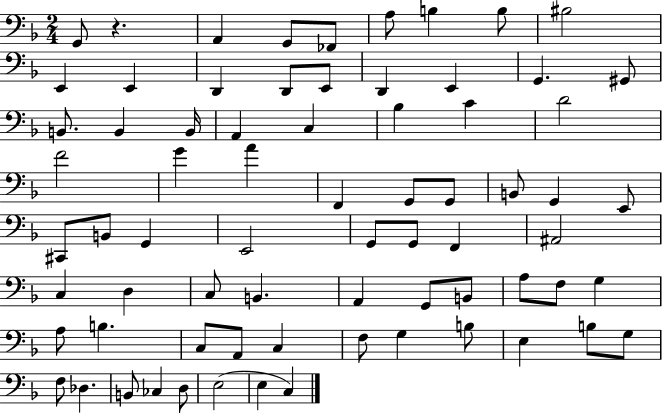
G2/e R/q. A2/q G2/e Fb2/e A3/e B3/q B3/e B#3/h E2/q E2/q D2/q D2/e E2/e D2/q E2/q G2/q. G#2/e B2/e. B2/q B2/s A2/q C3/q Bb3/q C4/q D4/h F4/h G4/q A4/q F2/q G2/e G2/e B2/e G2/q E2/e C#2/e B2/e G2/q E2/h G2/e G2/e F2/q A#2/h C3/q D3/q C3/e B2/q. A2/q G2/e B2/e A3/e F3/e G3/q A3/e B3/q. C3/e A2/e C3/q F3/e G3/q B3/e E3/q B3/e G3/e F3/e Db3/q. B2/e Cb3/q D3/e E3/h E3/q C3/q